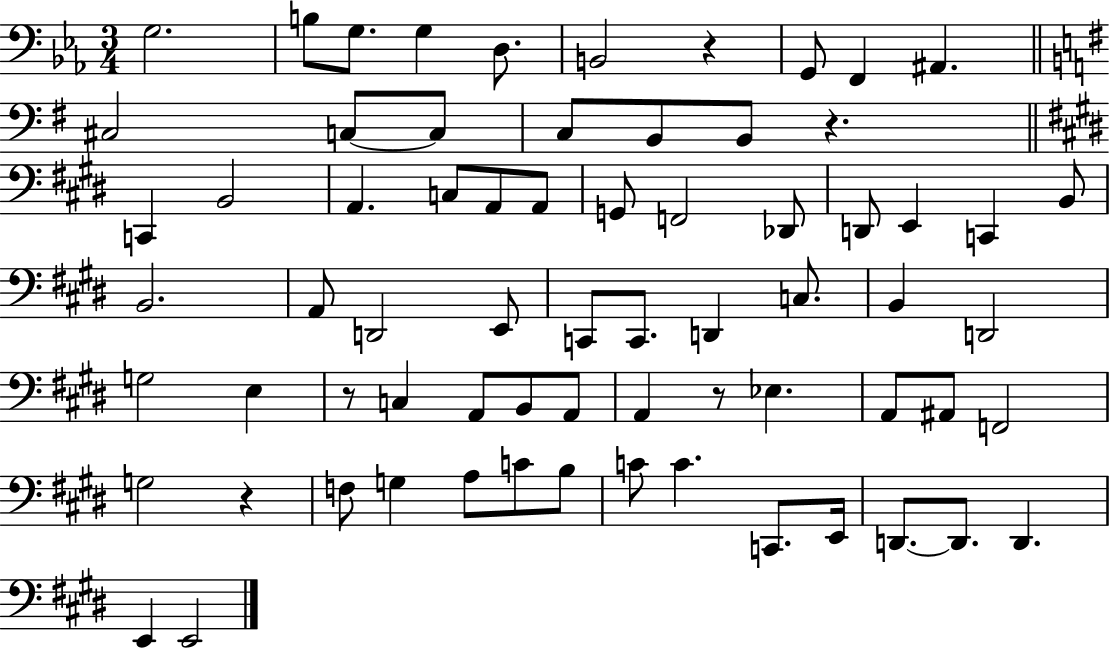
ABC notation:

X:1
T:
M:3/4
L:1/8
K:Eb clef=bass
G,6 | =B, G,3/2 G,2 D,3/2 | =B,,4 z2 | G,, F,,2 ^A,,3 ||
K:Em clef=bass
^C,4 =C,- =C, | C, B,, B,, z3 ||
K:E clef=bass
=C,,2 B,,4 | A,,3 =C, A,, A,, | =G,, =F,,4 _D,, | =D,, E,,2 =C,,2 B,, |
B,,6 | A,, =D,,4 E,, | =C,, =C,,3/2 =D,,2 =C,3/2 | B,,2 =D,,4 |
=G,4 E,2 | z =C,2 A,, B,, A,, | A,,2 z _E,3 | A,, ^A,, =F,,4 |
=G,4 z2 | =F, =G,2 A, =C B, | =C =C3 =C,,3/2 E,,/2 | =D,,3/2- =D,,3/2 =D,,3 |
E,,2 E,,4 |]